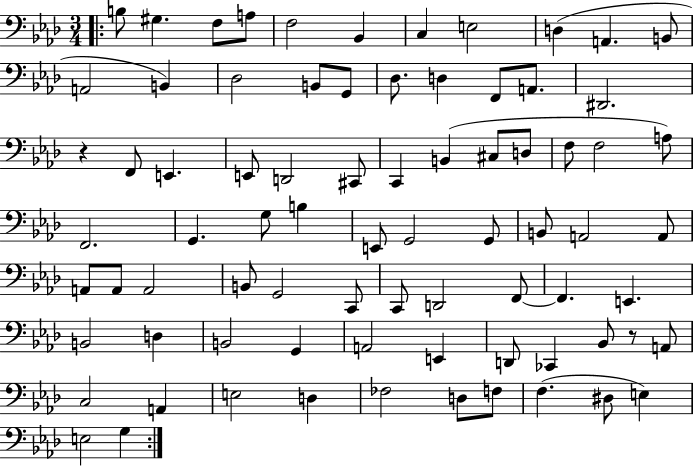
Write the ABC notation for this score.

X:1
T:
M:3/4
L:1/8
K:Ab clef=bass
|: =B, ^G,3 F, =A, | F,4 B,,2 | C,2 =E,4 | (=D,2 =A,,3 =B,, |
=A,,4 =B,,2) | D,4 =B,, G,, | D,3/2 =D,2 F,, =A,,3/2 | ^D,,6 |
z2 F,, =E,,3 | =E,, =D,,4 ^C,, | C,,2 (=B,,2 ^C, =D, | F, F,4 =A,) |
F,,6 | G,,3 G, =B,2 | =E,, G,,4 G,, | =B,, =A,,4 =A,, |
=A,, =A,, =A,,4 | =B,, G,,4 C,, | C,, =D,,4 F,,- | F,,3 =E,,3 |
=B,,4 =D,2 | =B,,4 G,,2 | =A,,4 =E,,2 | =D,, _C,,2 B,, z =A,, |
C,4 =A,,2 | =E,4 =D,2 | _F,4 =D, =F, | (F,3 ^D, =E,2) |
=E,4 G,2 :|